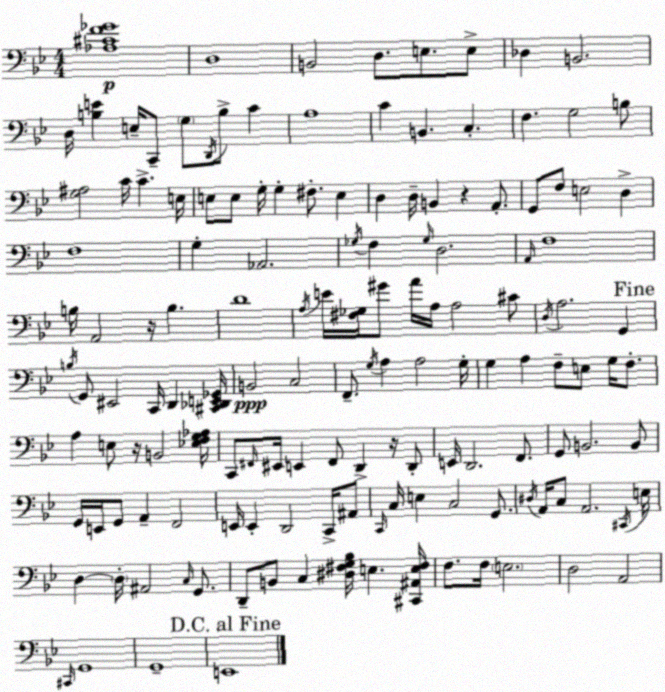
X:1
T:
M:4/4
L:1/8
K:Gm clef=bass
!p![_A,^CF_G]8 | D,8 | =B,,4 D,3/2 =E,3/2 !accent!=E, | _D,2 =B,,6 |
D,/2 [=B,=E]2 !tenuto!=E,/2 !tenuto!C,, G, {/D,,/2} !accent!=B, C2 | A,8 | C2 =B,,3 .C,3 | F,3 G,4 =B, |
[G,^A,]4 C/2 !accent!C3 =E,/2 | =E, =E, .G,/2 .G,2 .^F,3/2 =E,2 | D,2 !tenuto!D,/2 =B,,2 z2 .A,,3/2 | G,, F, =E,4 !accent!D,2 |
F,8 | .G,2 _A,,6 | {/_G,/2} F,2 {_G,/2} D,6 | {A,,/2} F,8 |
=B,/2 A,,4 z/2 =B,3 | D8 | {/A,/2} =E/2 [^F,_G,]/2 ^G A/2 A,/2 A,4 ^C | {/D,/2} A,6 G,,2 "^Fine"|
{/=B,/2} G,, ^E,,4 C,,/2 D,,2 [^C,,_D,,=E,,_G,,]/2 | !ppp!=B,,4 C,4 | !tenuto!F,,3/2 {/G,/2} A,2 A,4 .G,/2 | G,2 A,2 !tenuto!F, =E, G,/2 .F,3/2 |
A,2 =E, z/2 =B,,4 [_E,F,G,_A,]/2 | C,, {^F,,/2} ^E,,/2 =E,,2 ^F,, !accent!D,,2 z/2 .D,, | =E,,/2 D,,6 F,,3/2 | G,, =B,,6 =B,, |
G,,/2 =E,,/2 G,, !tenuto!A,,2 F,,4 | =E,,/2 .=E,,2 D,,4 !accent!C,,/2 ^A,, | {C,,/2} C,/2 =E,2 C,4 G,,3/2 | {/^D,/2} A,,/2 C, A,,6 {/^C,,/2} =E,/2 |
D,2- .D,/2 ^A,,4 {C,/2} G,,3/2 | !tenuto!D,, =B,, C,2 [^D,^F,G,_B,]/2 =E,3 [^C,,^A,,=E,^F,]/2 | F,3/2 F,/2 =E,6 | D,4 A,,4 |
{^C,,/2} G,,8 | !tenuto!G,,8 | =E,,8 "^D.C. al Fine"|]